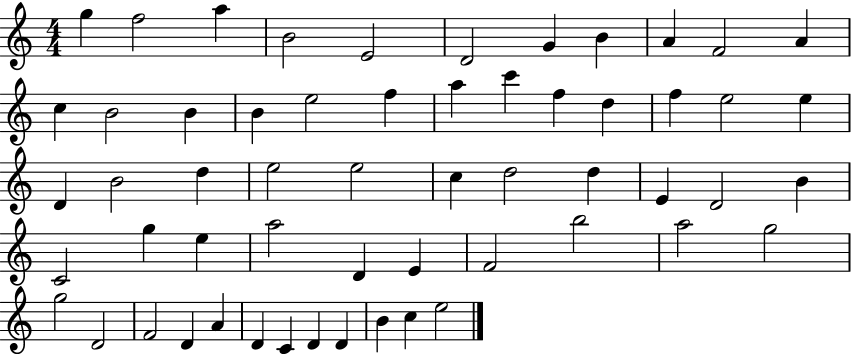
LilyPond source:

{
  \clef treble
  \numericTimeSignature
  \time 4/4
  \key c \major
  g''4 f''2 a''4 | b'2 e'2 | d'2 g'4 b'4 | a'4 f'2 a'4 | \break c''4 b'2 b'4 | b'4 e''2 f''4 | a''4 c'''4 f''4 d''4 | f''4 e''2 e''4 | \break d'4 b'2 d''4 | e''2 e''2 | c''4 d''2 d''4 | e'4 d'2 b'4 | \break c'2 g''4 e''4 | a''2 d'4 e'4 | f'2 b''2 | a''2 g''2 | \break g''2 d'2 | f'2 d'4 a'4 | d'4 c'4 d'4 d'4 | b'4 c''4 e''2 | \break \bar "|."
}